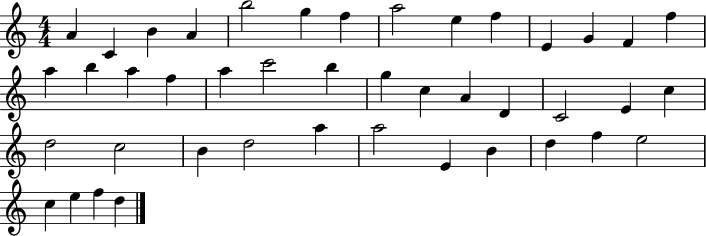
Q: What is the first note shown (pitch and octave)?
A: A4